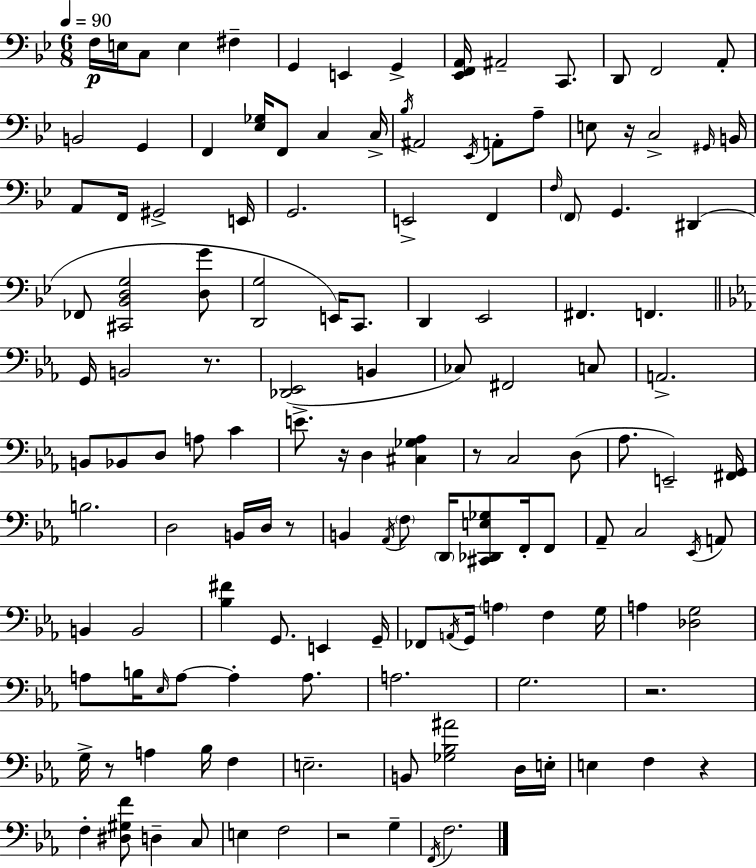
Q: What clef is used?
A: bass